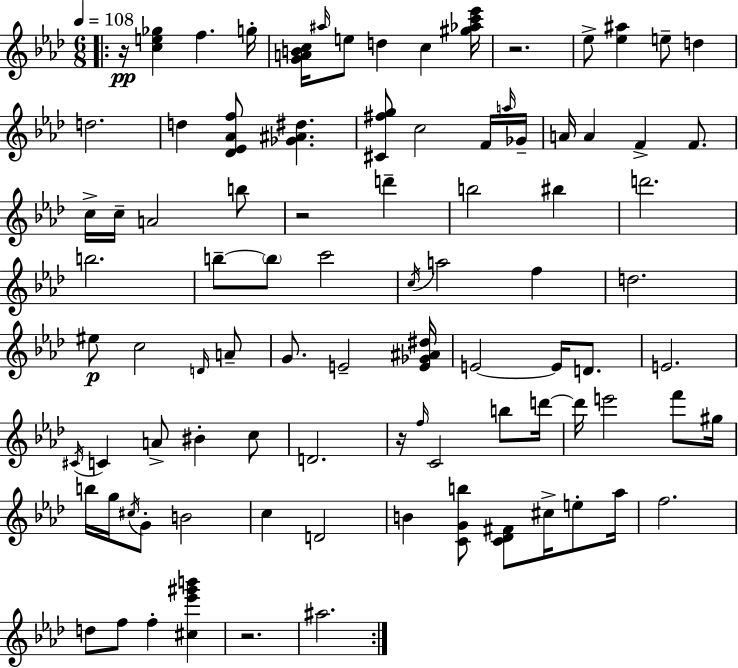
X:1
T:
M:6/8
L:1/8
Q:1/4=108
K:Ab
|: !pp!z/2 [c=e_g]2 f3 .=g/2 | [G=A=Bc]/2 {^a/2} =e =d2 c2 [^g_ac'_e']/2 | z6 | !accent!e [e^a]2 !tenuto!=e =d2 |
=d6 | =d2 [_DEAf] [_G^A^d]3 | [^C^fg] =c4 =F/2 {=a/2} !tenuto!_G/2 | =A/2 =A2 !accent!F2 F3/2 |
!accent!c/2 !tenuto!c/2 =A4 =b | z4 !tenuto!=d'2 | =b4 ^b2 | =d'6 |
=b6 | !tenuto!=b- =b c'4 | {/c/2} =a4 f2 | =d6 |
!p!^e c4 {=D/2} !tenuto!=A | G3/2 !tenuto!=E4 [=E_G^A^d]/2 | =E4- =E/2 =D3/2 | =E6 |
{/^C/2} =C2 !accent!=A .^B2 =c | =D6 | z/2 {f/2} C4 =b =d'/2- | =d'/2 =e'4 f' ^g/2 |
=b/2 g/2 {/^c/2} .G =B4 | c2 =D4 | =B2 [CG=b] [CD^F] !accent!^c/2 .=e a/2 | f6 |
=d f .f2 [^ce'^g'=b']2 | z6 | ^a6 :|